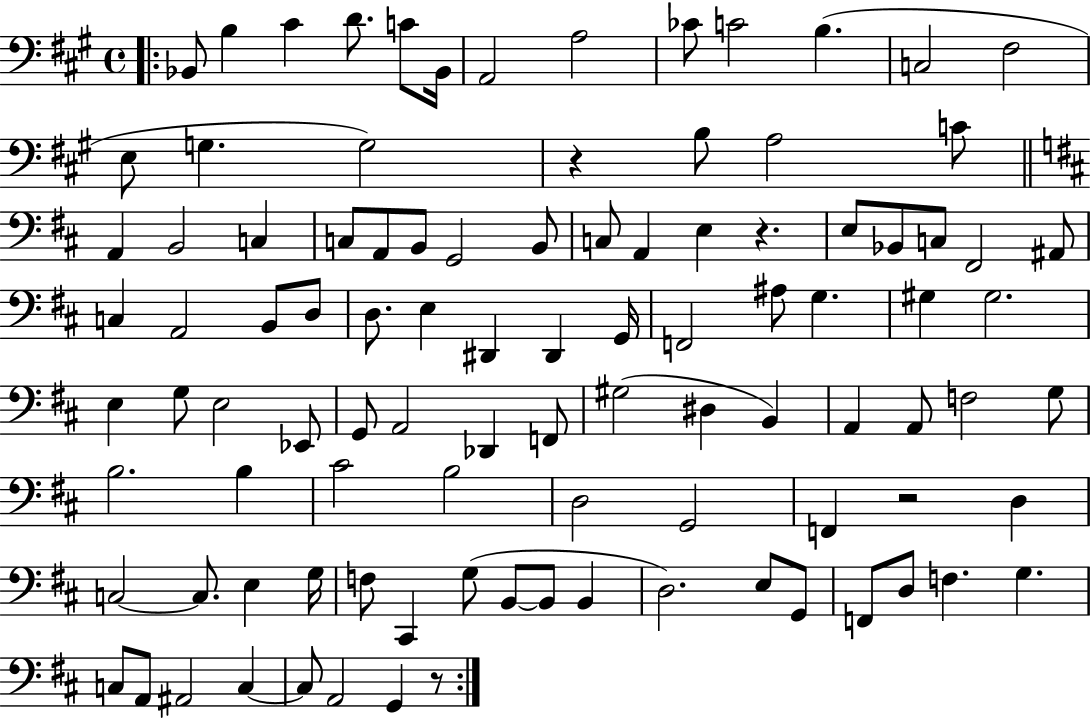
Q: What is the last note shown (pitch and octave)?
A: G2